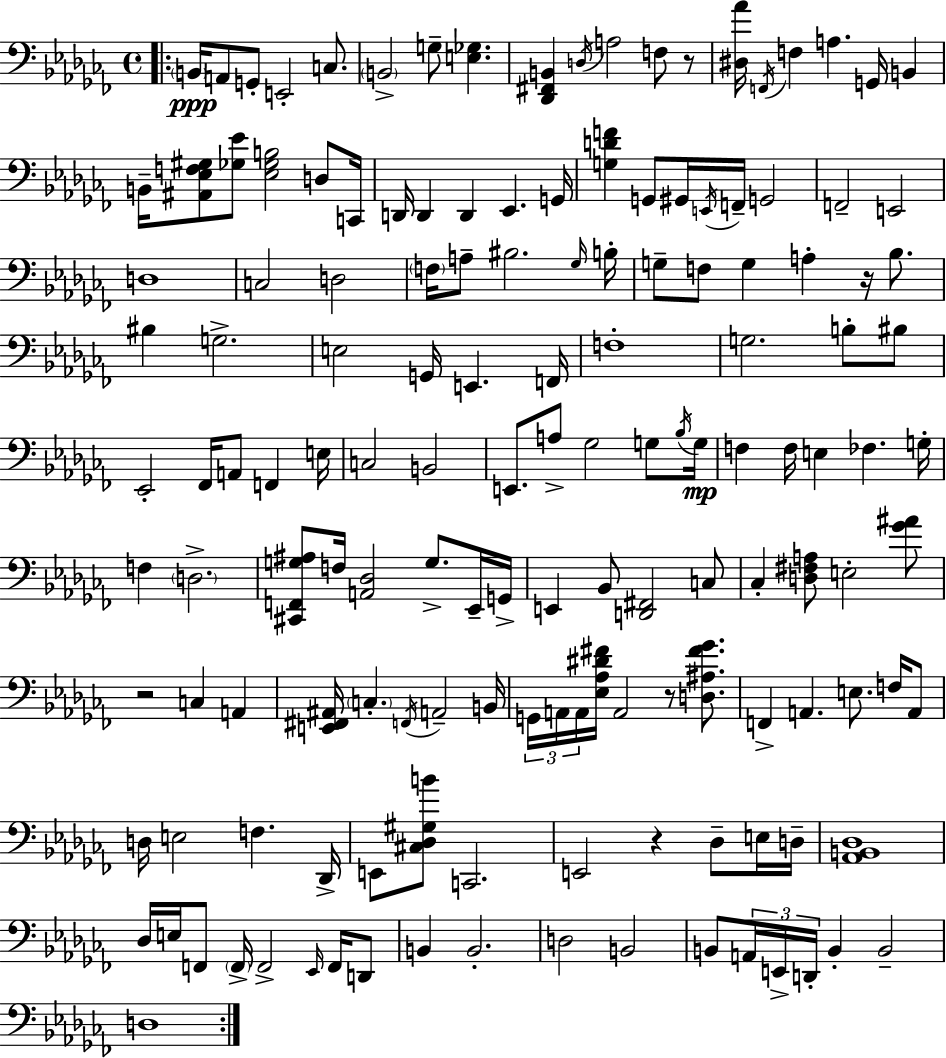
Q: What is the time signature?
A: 4/4